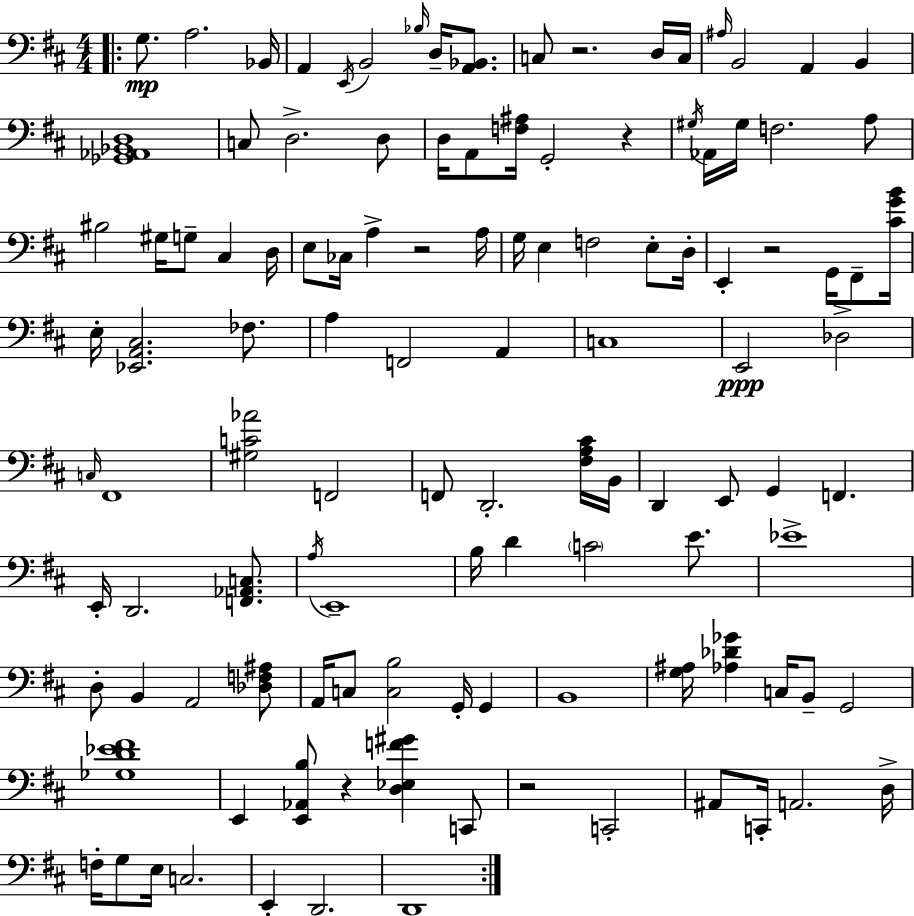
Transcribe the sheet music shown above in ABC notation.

X:1
T:
M:4/4
L:1/8
K:D clef=bass
|: !mp!G,3/2 A,6 _B,,/2 | A,,2 {/E,,/2} B,,4 {_B,/2} !tenuto!D,/2 [A,,_B,,]3/2 | =C, z6 D,/2 =C,/2 | {^A,/2} B,,4 =A,,2 B,,2 |
[_G,,_A,,_B,,D,]8 | =C, !accent!D,6 D, | D,/2 A,, [=F,^A,]/2 .G,,4 z2 | {/^G,/2} _A,,/2 ^G,/2 =F,6 =A, |
^B,4 ^G,/2 !tenuto!=G, C,2 D,/2 | E, _C,/2 !accent!A,2 z4 A,/2 | G,/2 E,2 =F,4 .E, .D,/2 | .E,,2 z4 G,,/2 !tenuto!F,, [CGB]/2 |
.E,/2 [_E,,A,,C,]6 _F,3/2 | A,2 =F,,4 A,,2 | =C,8 | !ppp!E,,4 !accent!_D,4 |
{=C,/2} F,,8 | [^G,=C_A]4 =F,,4 | =F,, .D,,6 [^F,A,C]/2 B,,/2 | D,,2 E,, G,,2 =F,,3 |
.E,,/2 D,,6 [=F,,_A,,=C,]3/2 | {/A,/2} !tenuto!E,,8 | B,/2 D2 =C4 E3/2 | !accent!_E8 |
.D, B,,2 A,,4 [_D,=F,^A,] | A,,/2 =C, [=C,B,]4 .G,,/2 G,,2 | B,,8 | [G,^A,]/2 [_A,_D_G]2 =C,/2 !tenuto!B,, =G,,4 |
[_G,D_EF]8 | E,,2 [E,,_A,,B,] z2 [D,_E,=F^G]2 =C,, | z4 .=C,,4 | ^A,, .=C,,/2 =A,,6 !accent!D,/2 |
.=F,/2 G, E,/2 =C,6 | .E,,2 D,,6 | D,,8 :|